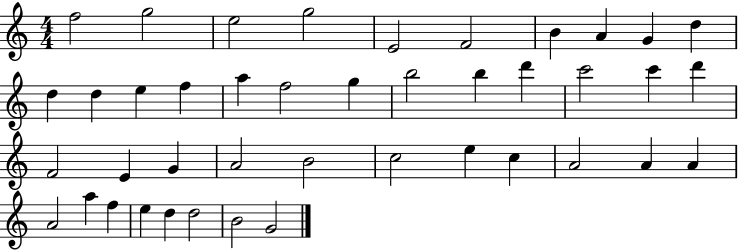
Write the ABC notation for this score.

X:1
T:
M:4/4
L:1/8
K:C
f4 g4 | e4 g4 | E4 F4 | B2 A2 G2 d2 |
d2 d2 e2 f2 | a2 f4 g2 | b4 b2 d'2 | c'4 c'2 d'2 |
F4 E2 G2 | A4 B4 | c4 e2 c2 | A4 A2 A2 |
A4 a2 f2 | e2 d2 d4 | B4 G4 |]